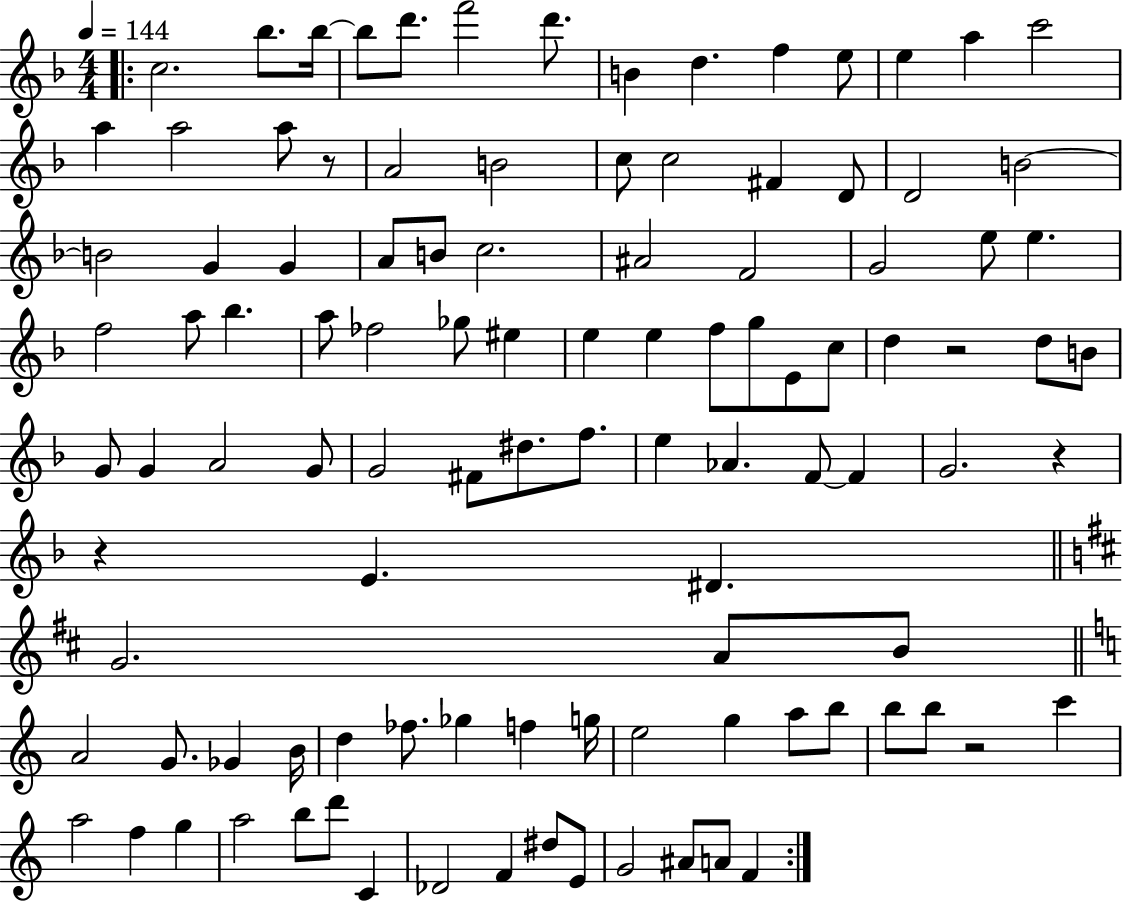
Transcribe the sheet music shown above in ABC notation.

X:1
T:
M:4/4
L:1/8
Q:1/4=144
K:F
|: c6 b3/2 b/2- | b d'3/2 f'4 d'3/2 | =B2 d3 f2 e | e2 a2 c'4 |
a2 a4 a z | A4 =B4 | c c4 ^F2 D | D4 =B4- |
=B4 G2 G2 | A =B c6 | ^A4 F4 | G4 e e3 |
f4 a b3 | a _f4 _g ^e2 | e2 e2 f g E c | d2 z4 d =B |
G G2 A4 G | G4 ^F ^d3/2 =f3/2 | e2 _A3 F- F2 | G6 z2 |
z2 E3 ^D3 ||
K:Bm
G6 A B ||
K:Am
A4 G3/2 _G2 B/2 | d2 _f3/2 _g2 =f2 =g/2 | e4 g2 a b | b b z4 c'2 |
a4 f2 g2 | a4 b d' C2 | _D4 F2 ^d E | G4 ^A =A F2 :|